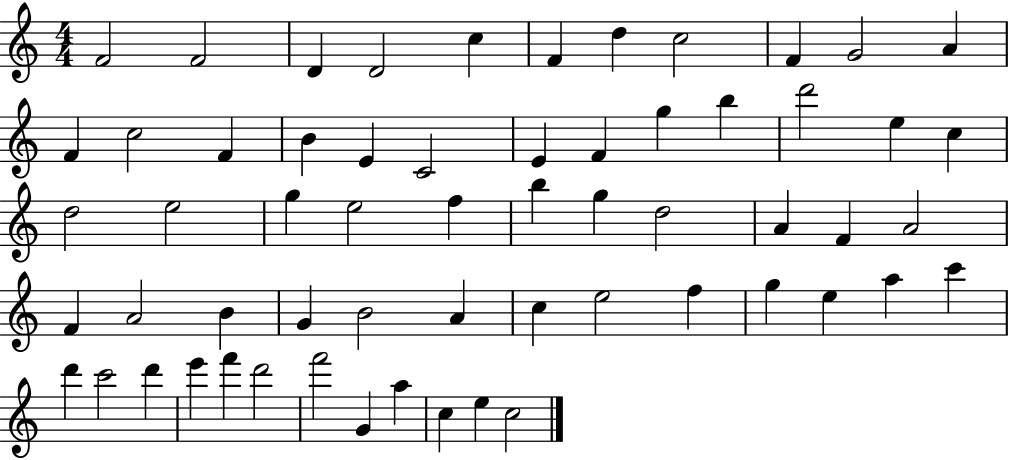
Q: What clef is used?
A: treble